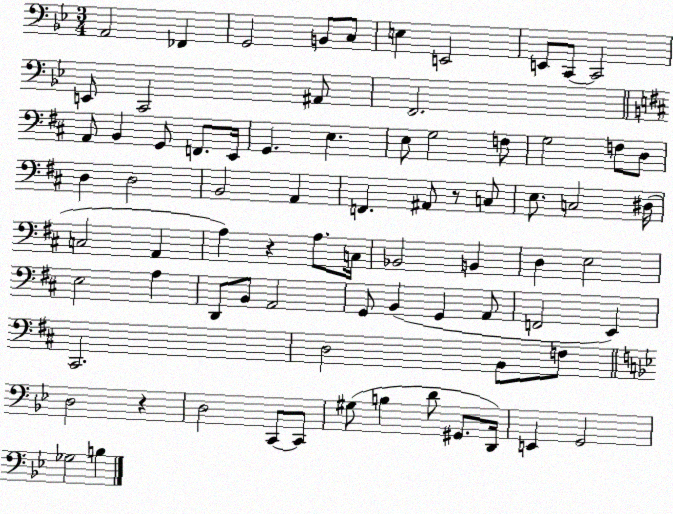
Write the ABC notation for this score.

X:1
T:
M:3/4
L:1/8
K:Bb clef=bass
A,,4 _F,,2 | G,,4 =B,, C, | =E,2 =E,,4 | =E,, C,,- C,,4 |
=E,, C,,4 ^A,, | F,,6 ||
K:D clef=bass
A,, B,,2 G,, =F,,3/2 E,,/2 | G,,3 E,3 | E, G,4 =F, | G,4 =F, D, |
D,2 D,4 | B,,4 A,,2 | =F,,3 ^A,, z =C, | E,3/2 =C,4 (^D,/2 |
=C,4 A,,2 | A,2) z2 A,3/2 =C,/2 | _B,,4 =B,,2 | D,2 E,4 |
E,4 A,2 | D,, B,, A,,4 | G,, (B,,2 G,,2 A,, | =F,,4 E,,2) |
C,,6 | D,4 B,, =F, ||
K:Bb clef=bass
D,4 z2 | D,4 C,,- C,, | (^G, =B,2 D ^G,,3/2 D,,/2) | =E,,2 G,,4 |
_G,4 =B,2 |]